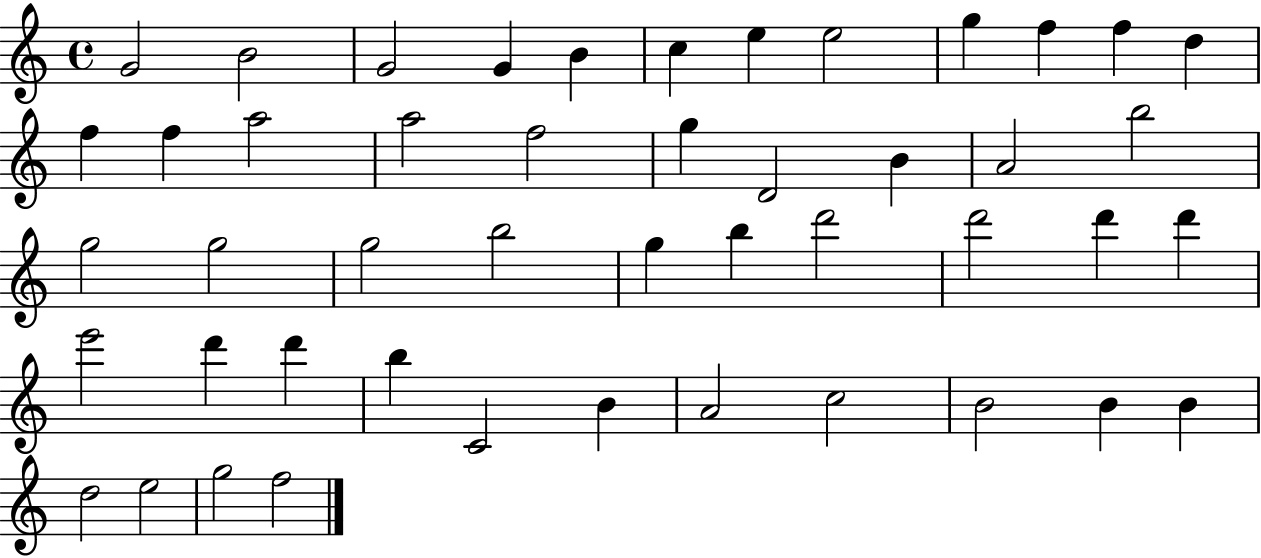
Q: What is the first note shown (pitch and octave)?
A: G4